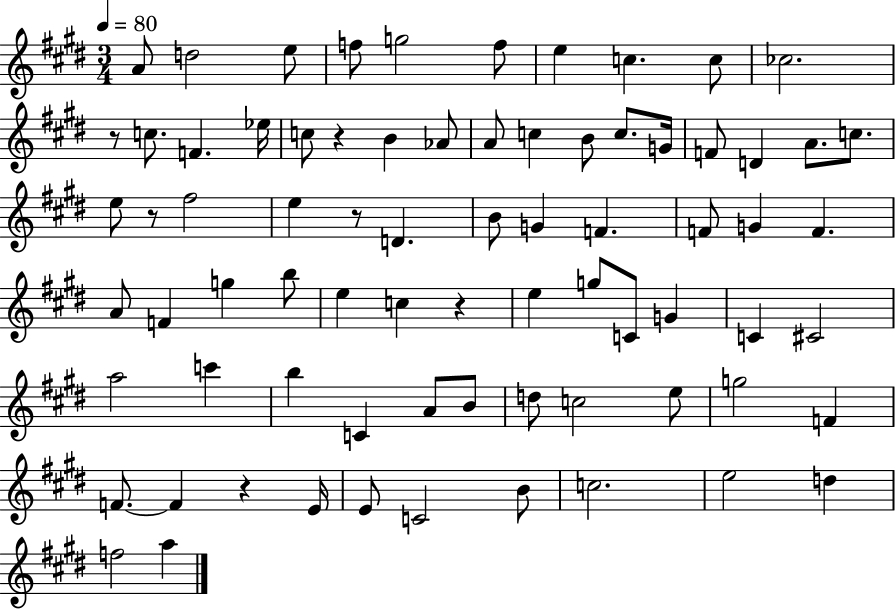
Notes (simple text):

A4/e D5/h E5/e F5/e G5/h F5/e E5/q C5/q. C5/e Cb5/h. R/e C5/e. F4/q. Eb5/s C5/e R/q B4/q Ab4/e A4/e C5/q B4/e C5/e. G4/s F4/e D4/q A4/e. C5/e. E5/e R/e F#5/h E5/q R/e D4/q. B4/e G4/q F4/q. F4/e G4/q F4/q. A4/e F4/q G5/q B5/e E5/q C5/q R/q E5/q G5/e C4/e G4/q C4/q C#4/h A5/h C6/q B5/q C4/q A4/e B4/e D5/e C5/h E5/e G5/h F4/q F4/e. F4/q R/q E4/s E4/e C4/h B4/e C5/h. E5/h D5/q F5/h A5/q